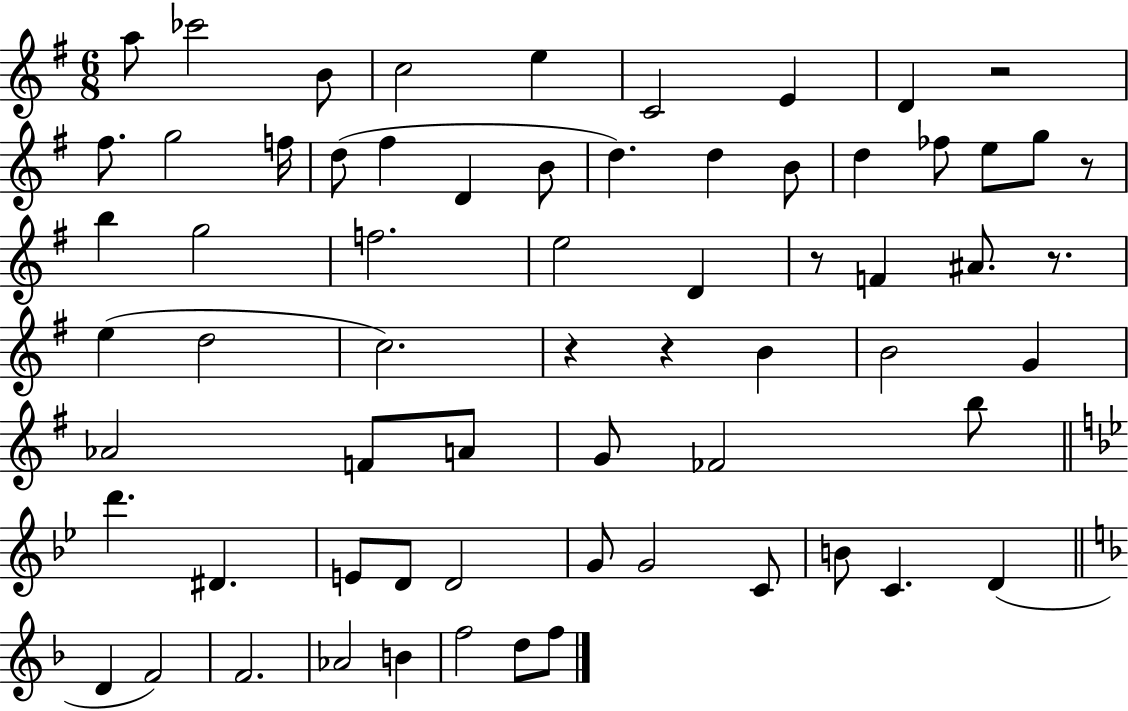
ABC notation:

X:1
T:
M:6/8
L:1/8
K:G
a _c'4 B | c4 e2 | C4 E2 | D2 z4 |
f3/2 g4 =f/2 | (d f2 D2 B | d3) d2 B | d2 _f e g z |
b2 g4 | =f6 | e4 D2 | z =F2 ^A3/2 z3/2 |
(e2 d4 | c6) | z2 z2 B2 | B4 G2 |
_A4 =F =A | G _F4 b ||
K:Bb
d'3 ^D3 | =E D D4 | G G4 C | =B C3 (D2 ||
K:Dm
D2 F4) | F6 | _A4 =B2 | f4 d f |]